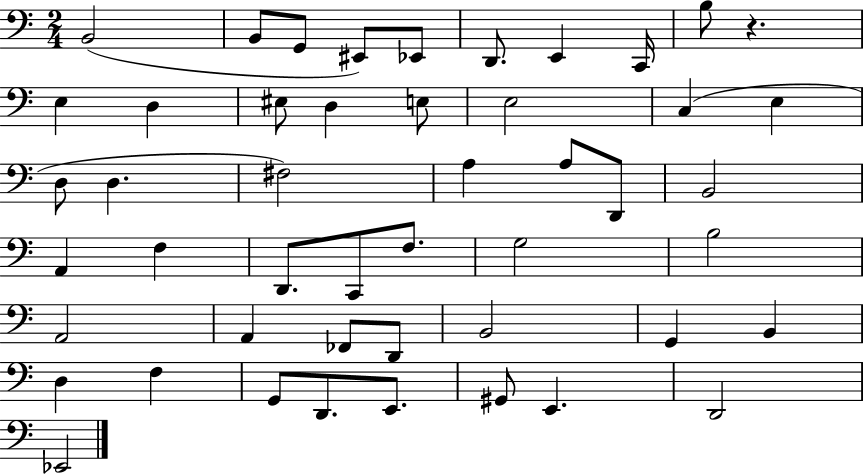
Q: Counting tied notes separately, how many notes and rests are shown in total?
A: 48